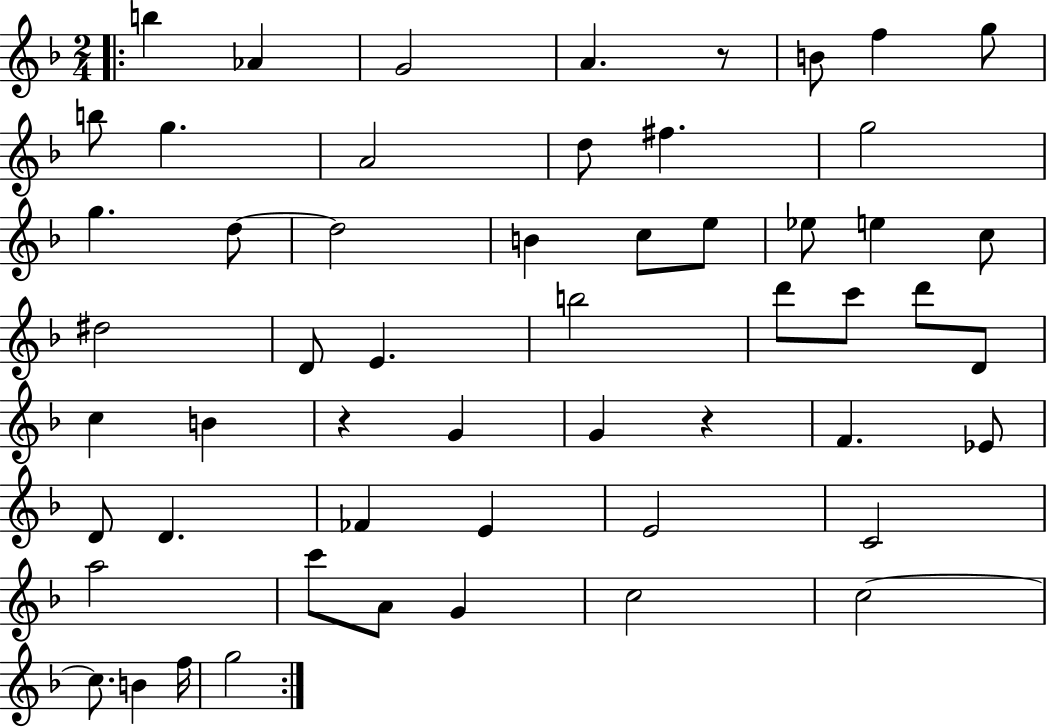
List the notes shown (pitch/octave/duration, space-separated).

B5/q Ab4/q G4/h A4/q. R/e B4/e F5/q G5/e B5/e G5/q. A4/h D5/e F#5/q. G5/h G5/q. D5/e D5/h B4/q C5/e E5/e Eb5/e E5/q C5/e D#5/h D4/e E4/q. B5/h D6/e C6/e D6/e D4/e C5/q B4/q R/q G4/q G4/q R/q F4/q. Eb4/e D4/e D4/q. Fb4/q E4/q E4/h C4/h A5/h C6/e A4/e G4/q C5/h C5/h C5/e. B4/q F5/s G5/h